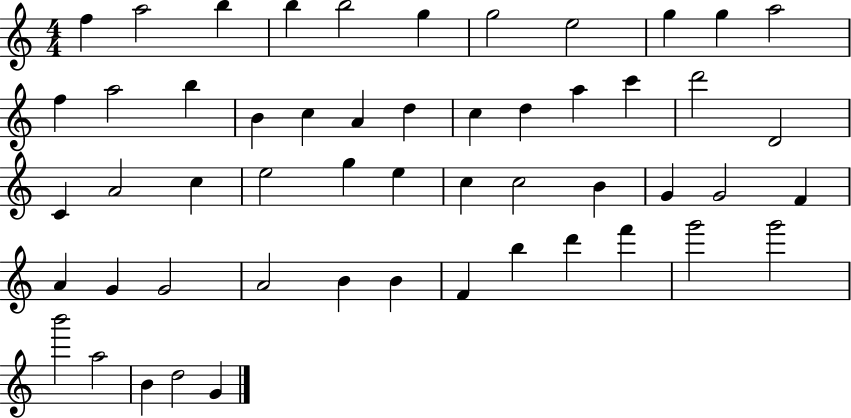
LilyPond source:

{
  \clef treble
  \numericTimeSignature
  \time 4/4
  \key c \major
  f''4 a''2 b''4 | b''4 b''2 g''4 | g''2 e''2 | g''4 g''4 a''2 | \break f''4 a''2 b''4 | b'4 c''4 a'4 d''4 | c''4 d''4 a''4 c'''4 | d'''2 d'2 | \break c'4 a'2 c''4 | e''2 g''4 e''4 | c''4 c''2 b'4 | g'4 g'2 f'4 | \break a'4 g'4 g'2 | a'2 b'4 b'4 | f'4 b''4 d'''4 f'''4 | g'''2 g'''2 | \break b'''2 a''2 | b'4 d''2 g'4 | \bar "|."
}